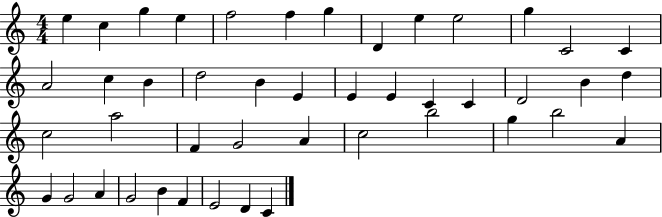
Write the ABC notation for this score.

X:1
T:
M:4/4
L:1/8
K:C
e2 c2 g2 e2 | f4 f2 g2 | D2 e2 e4 | g2 C4 C2 |
A4 c2 B2 | d4 B2 E2 | E2 E2 C2 C2 | D4 B2 d2 |
c4 a4 | F2 G4 A2 | c4 b4 | g2 b4 A2 |
G2 G4 A2 | G4 B2 F2 | E4 D2 C2 |]